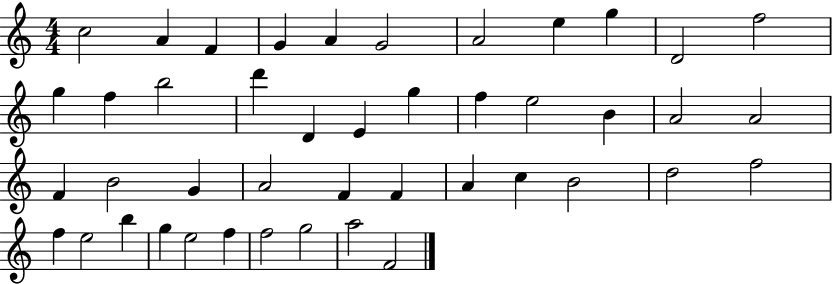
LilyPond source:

{
  \clef treble
  \numericTimeSignature
  \time 4/4
  \key c \major
  c''2 a'4 f'4 | g'4 a'4 g'2 | a'2 e''4 g''4 | d'2 f''2 | \break g''4 f''4 b''2 | d'''4 d'4 e'4 g''4 | f''4 e''2 b'4 | a'2 a'2 | \break f'4 b'2 g'4 | a'2 f'4 f'4 | a'4 c''4 b'2 | d''2 f''2 | \break f''4 e''2 b''4 | g''4 e''2 f''4 | f''2 g''2 | a''2 f'2 | \break \bar "|."
}